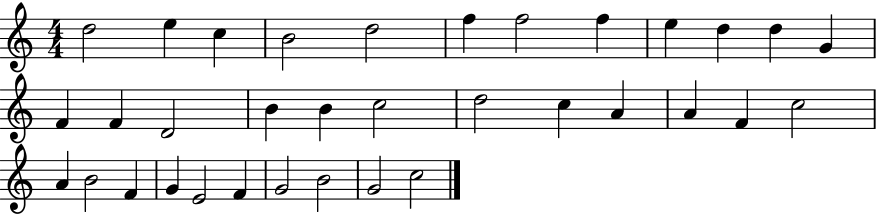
D5/h E5/q C5/q B4/h D5/h F5/q F5/h F5/q E5/q D5/q D5/q G4/q F4/q F4/q D4/h B4/q B4/q C5/h D5/h C5/q A4/q A4/q F4/q C5/h A4/q B4/h F4/q G4/q E4/h F4/q G4/h B4/h G4/h C5/h